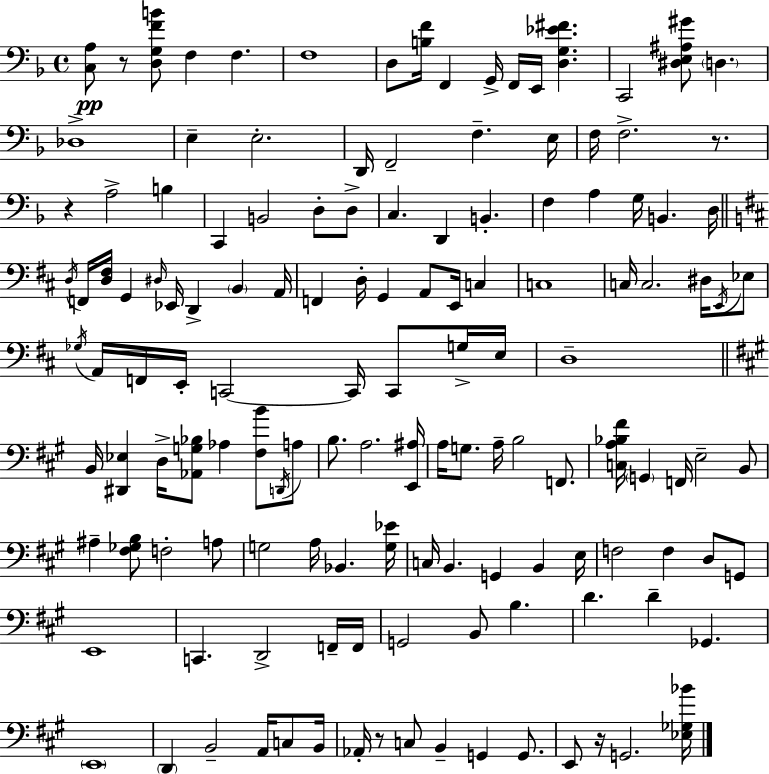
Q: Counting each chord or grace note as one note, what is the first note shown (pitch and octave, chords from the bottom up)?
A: [C3,A3]